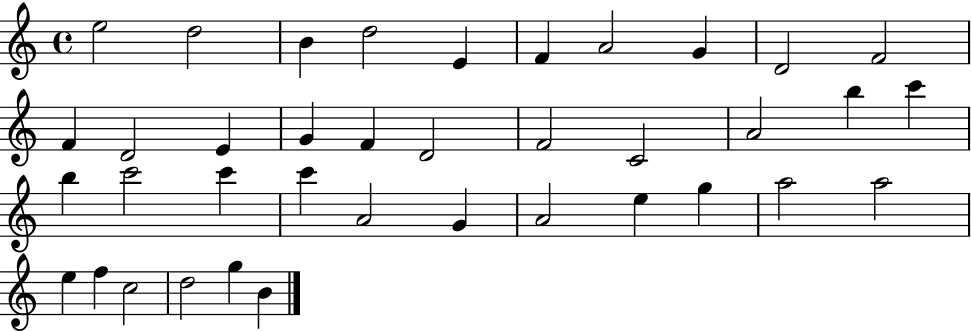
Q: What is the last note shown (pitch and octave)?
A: B4